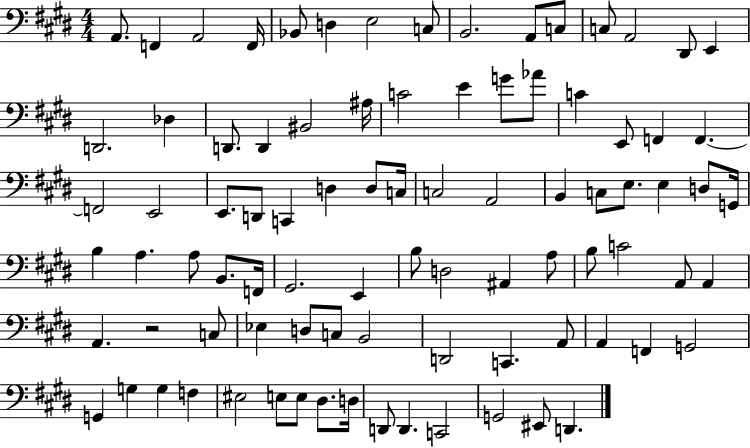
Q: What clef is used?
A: bass